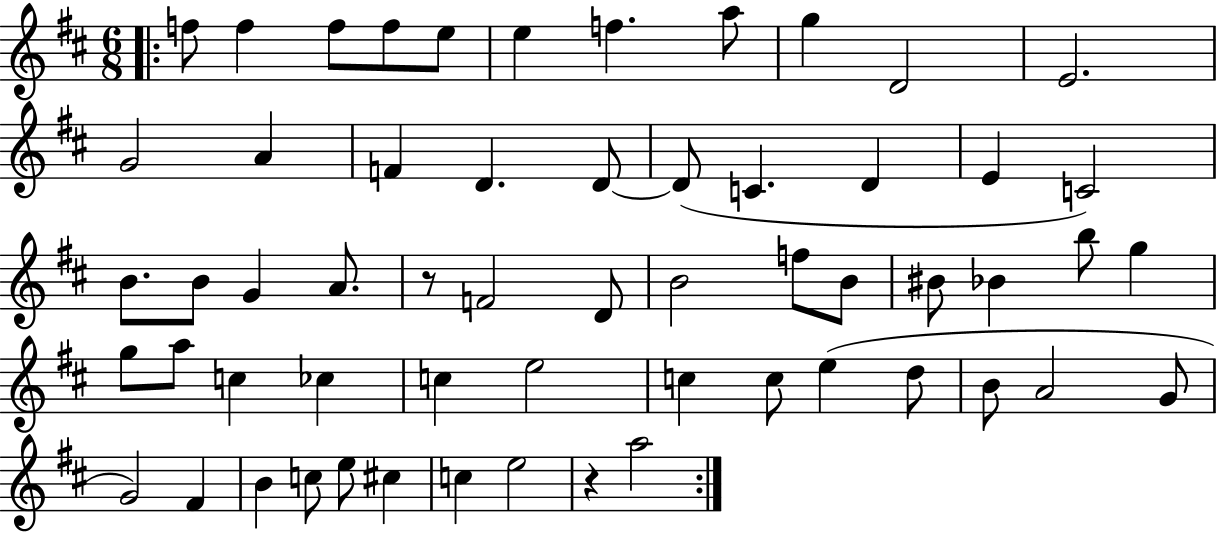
X:1
T:
M:6/8
L:1/8
K:D
|: =f =f2 =f =f e | e2 =f3 a | g2 D4 | E6 |
G4 A2 | =F2 D3 D- | (D =C3 D2 | E2 =C4) |
B3/2 B G2 A3/2 | z =F4 D | B4 =f B | ^B _B2 =b g2 |
g a =c2 _c2 | =c2 e4 | =c2 =c (e2 d | B A4 G |
G4) F2 | B2 =c e ^c2 | =c2 e4 | z2 a4 :|